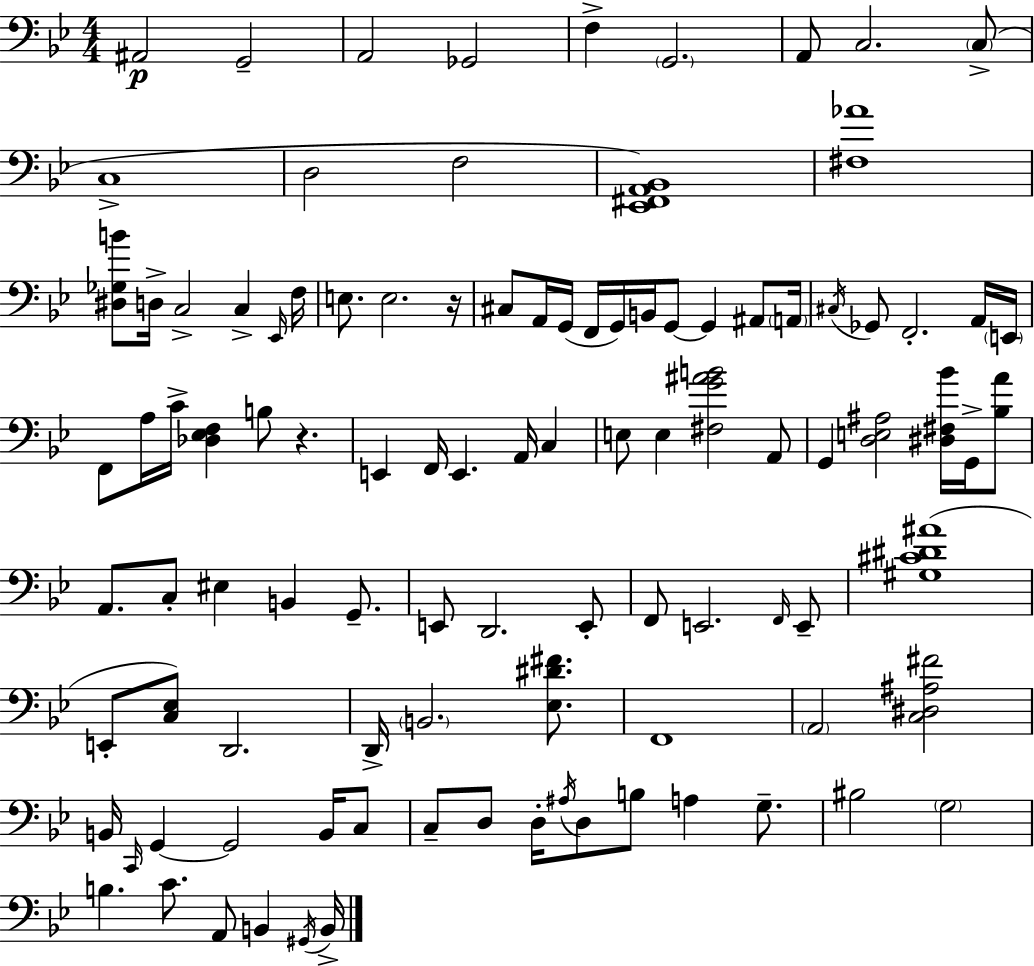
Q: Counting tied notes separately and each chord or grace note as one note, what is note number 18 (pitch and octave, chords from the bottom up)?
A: C3